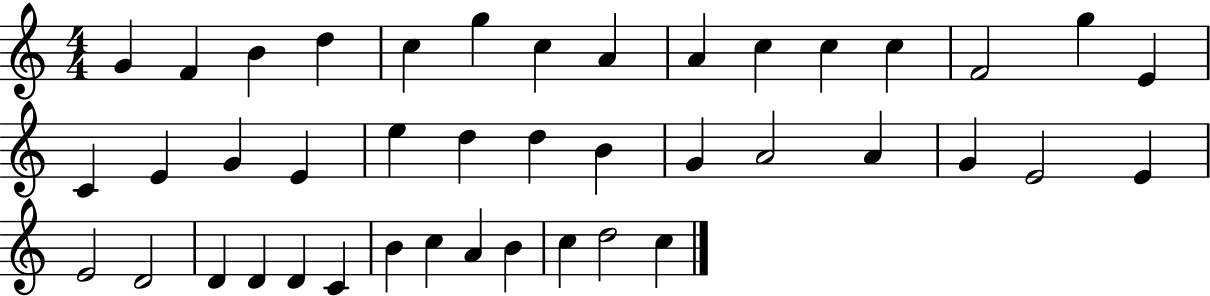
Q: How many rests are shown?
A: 0